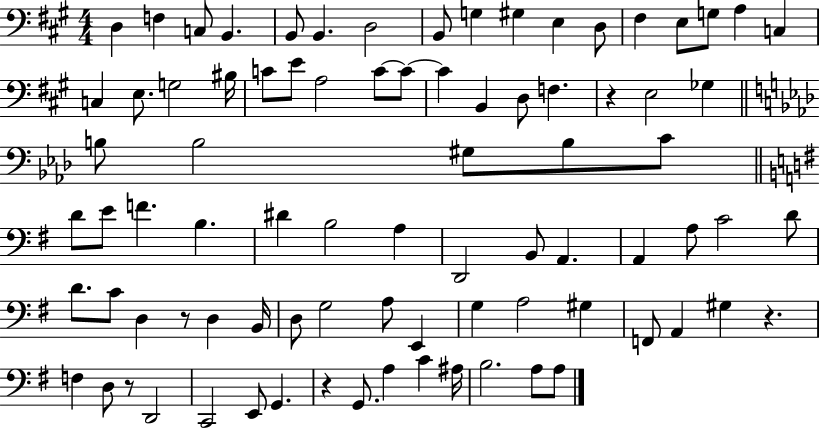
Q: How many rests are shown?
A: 5